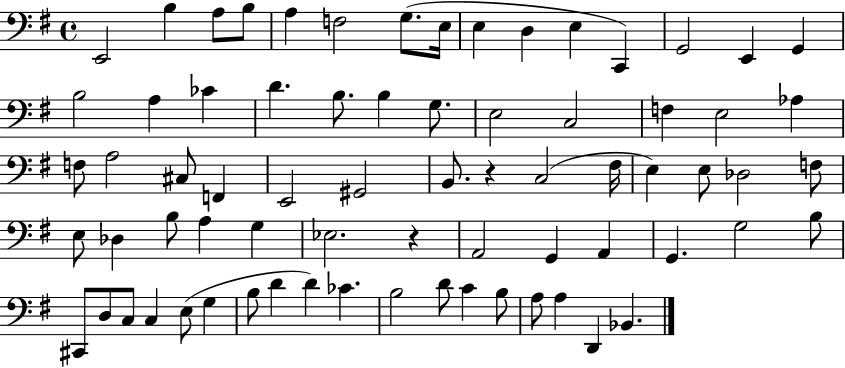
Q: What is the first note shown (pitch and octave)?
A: E2